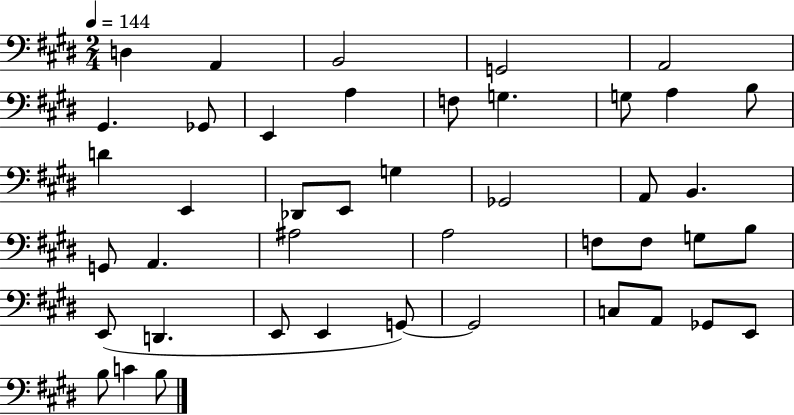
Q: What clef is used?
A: bass